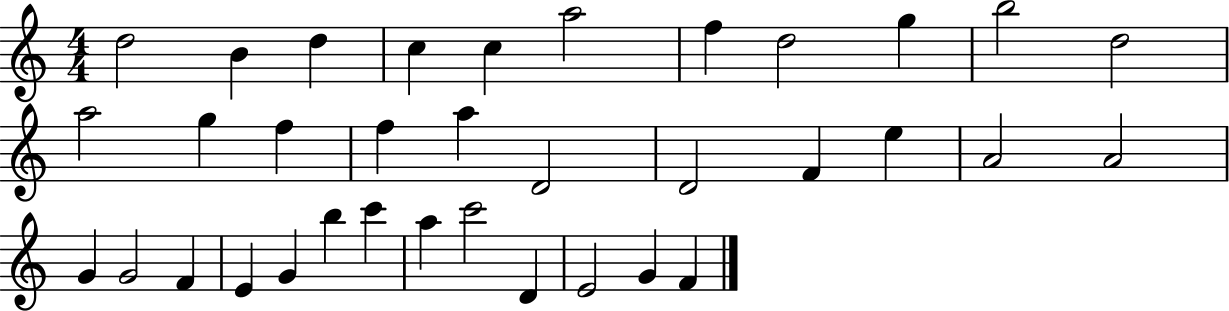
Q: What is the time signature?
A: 4/4